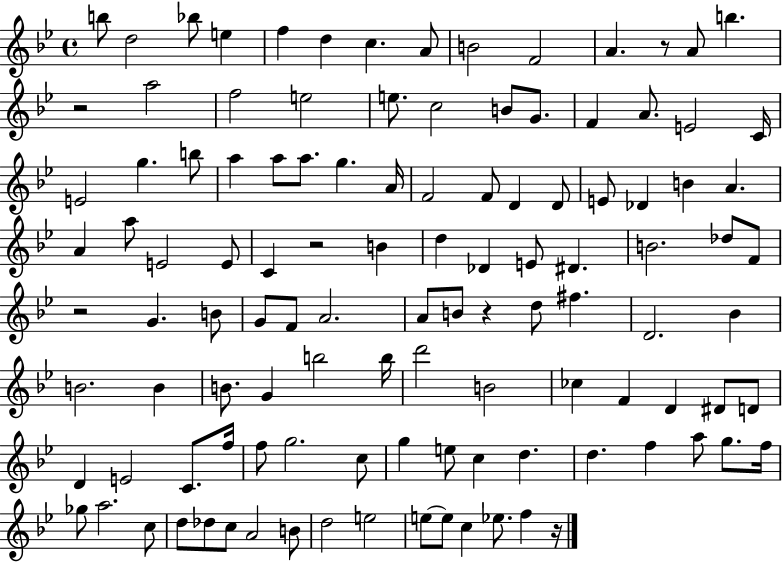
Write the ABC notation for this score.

X:1
T:
M:C
L:1/8
K:Bb
=b d4 _b =e2 | f2 d2 c3 A | =B4 F4 | A3 z A =b3 |
z4 a4 | f4 =e4 | =e3/2 c4 =B G3/2 | F2 A3/2 =E4 C/2 |
=E4 g3 =b | a2 a a3/2 g3 A/2 | F4 F D2 D | =E _D2 =B2 A3 |
A2 a =E4 =E | C2 z4 =B2 | d2 _D2 =E ^D3 | =B6 _d F |
z4 G3 =B | G F A6 | A =B z2 d ^f3 | D6 B2 |
=B6 =B2 | =B3/2 G2 =b4 =b/2 | d'4 =B4 | _c2 F2 D2 ^D =D |
D2 =E4 C3/2 f/2 | f g6 c | g2 =e c2 d3 | d3 f2 a g3/2 f/2 |
_g a6 c | d _d c A4 =B | d4 =e4 | =e- =e c2 _e3/2 f2 z/2 |]